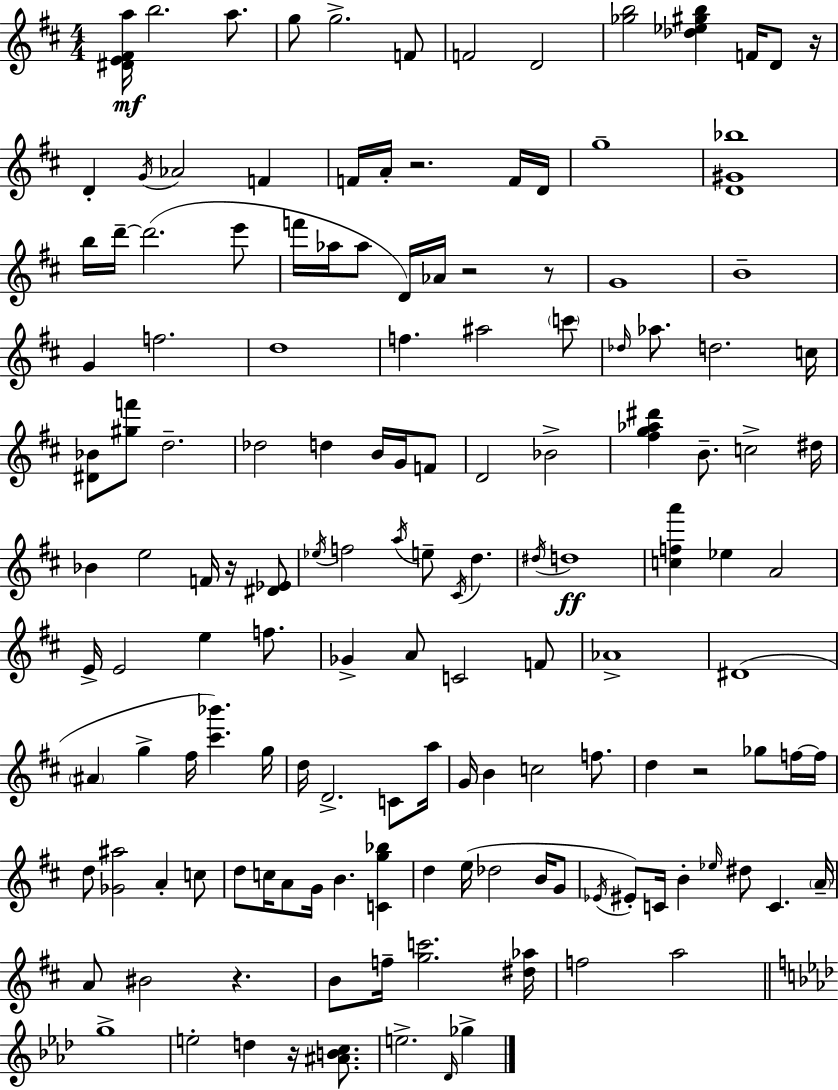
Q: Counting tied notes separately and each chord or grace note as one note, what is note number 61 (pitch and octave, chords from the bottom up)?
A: [D#4,Eb4]